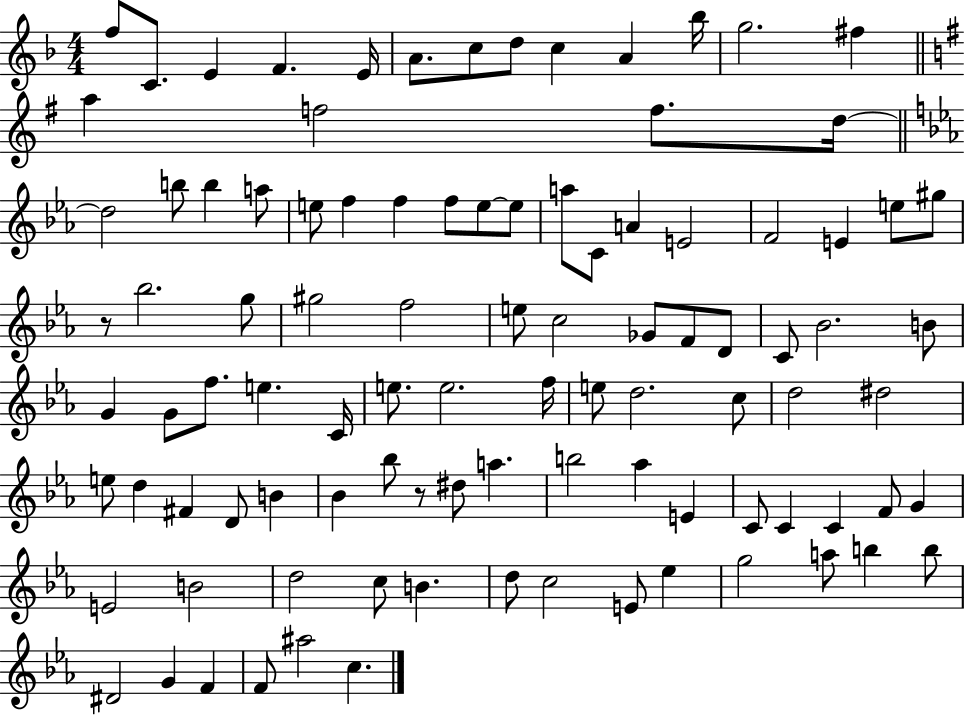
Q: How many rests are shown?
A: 2